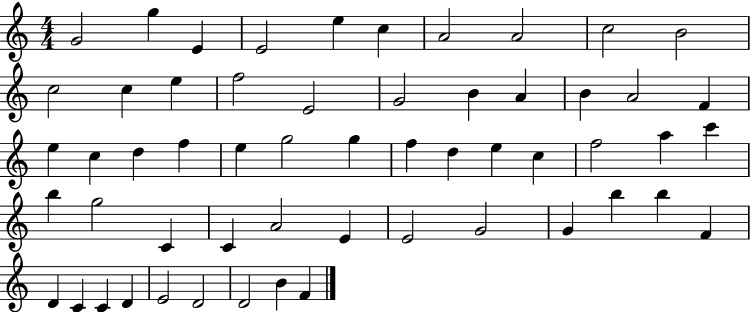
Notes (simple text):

G4/h G5/q E4/q E4/h E5/q C5/q A4/h A4/h C5/h B4/h C5/h C5/q E5/q F5/h E4/h G4/h B4/q A4/q B4/q A4/h F4/q E5/q C5/q D5/q F5/q E5/q G5/h G5/q F5/q D5/q E5/q C5/q F5/h A5/q C6/q B5/q G5/h C4/q C4/q A4/h E4/q E4/h G4/h G4/q B5/q B5/q F4/q D4/q C4/q C4/q D4/q E4/h D4/h D4/h B4/q F4/q